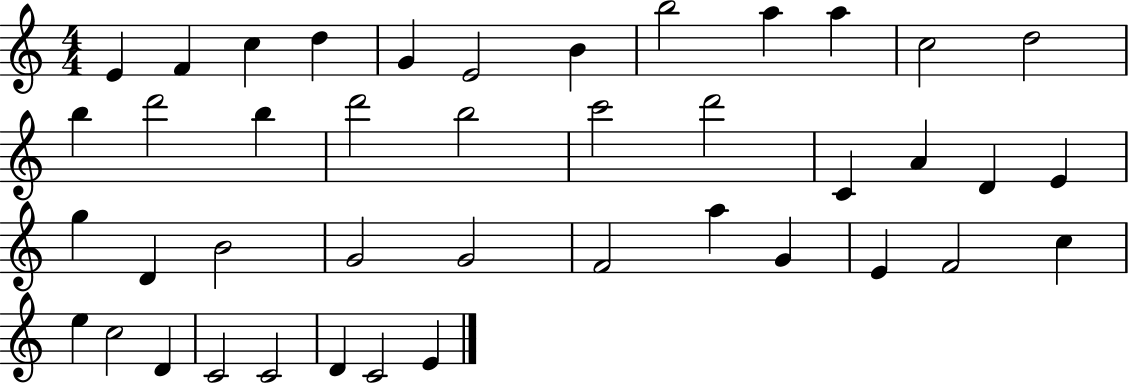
{
  \clef treble
  \numericTimeSignature
  \time 4/4
  \key c \major
  e'4 f'4 c''4 d''4 | g'4 e'2 b'4 | b''2 a''4 a''4 | c''2 d''2 | \break b''4 d'''2 b''4 | d'''2 b''2 | c'''2 d'''2 | c'4 a'4 d'4 e'4 | \break g''4 d'4 b'2 | g'2 g'2 | f'2 a''4 g'4 | e'4 f'2 c''4 | \break e''4 c''2 d'4 | c'2 c'2 | d'4 c'2 e'4 | \bar "|."
}